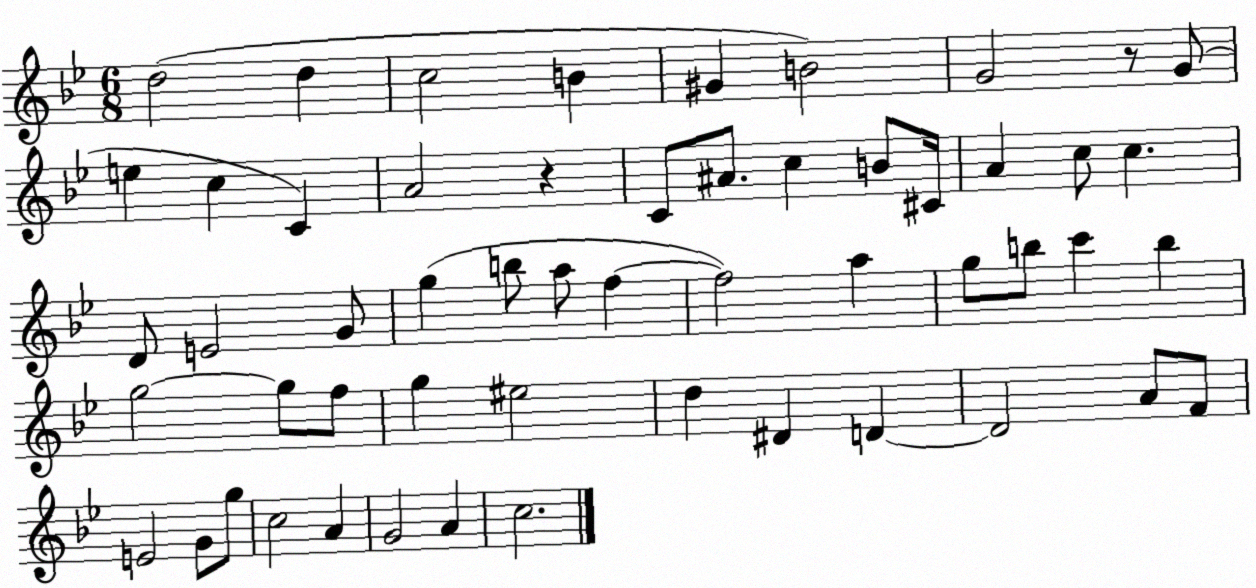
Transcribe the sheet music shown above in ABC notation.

X:1
T:
M:6/8
L:1/8
K:Bb
(d4 d2 | c4 =B2 | ^G2 =B4) | G4 z (G |
=e2 c2 C2) | A4 z2 | C ^A3/2 c2 =B ^C/2 | A2 c c3 |
D =E4 G | (g2 =b a f2- | f4) a2 | g =b c'2 =b2 |
g4- g f | g2 ^e4 | d2 ^D2 =D2- | D4 A F |
=E4 G g | c4 A2 | G4 A2 | c6 |]